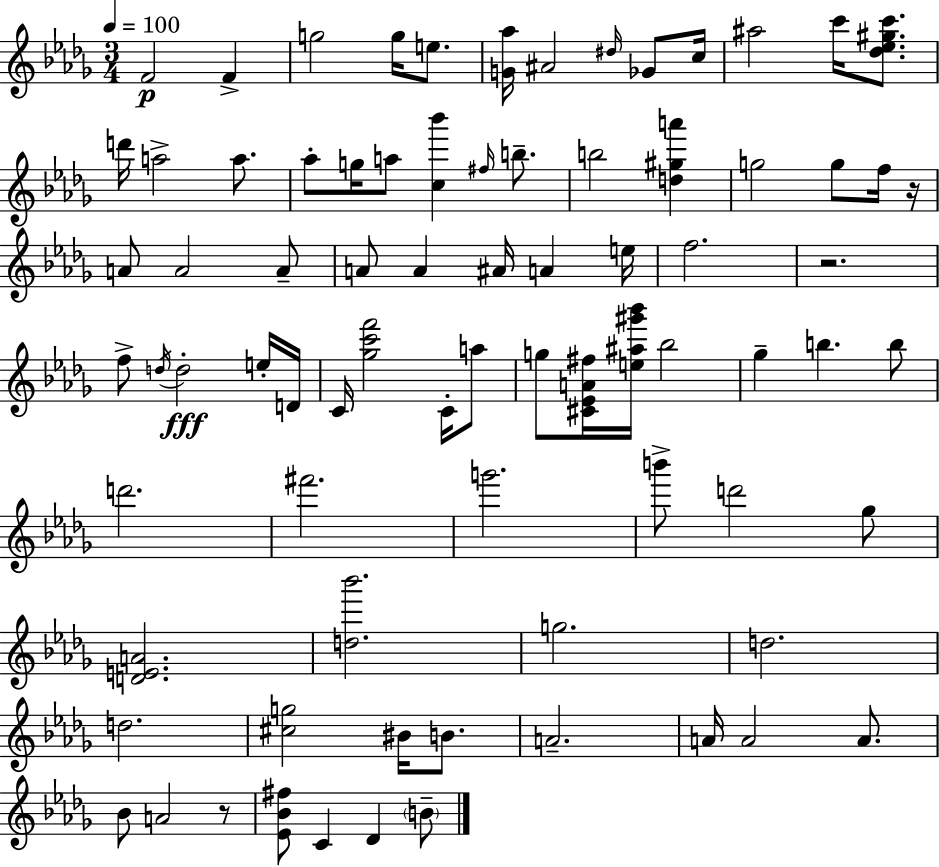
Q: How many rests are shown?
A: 3